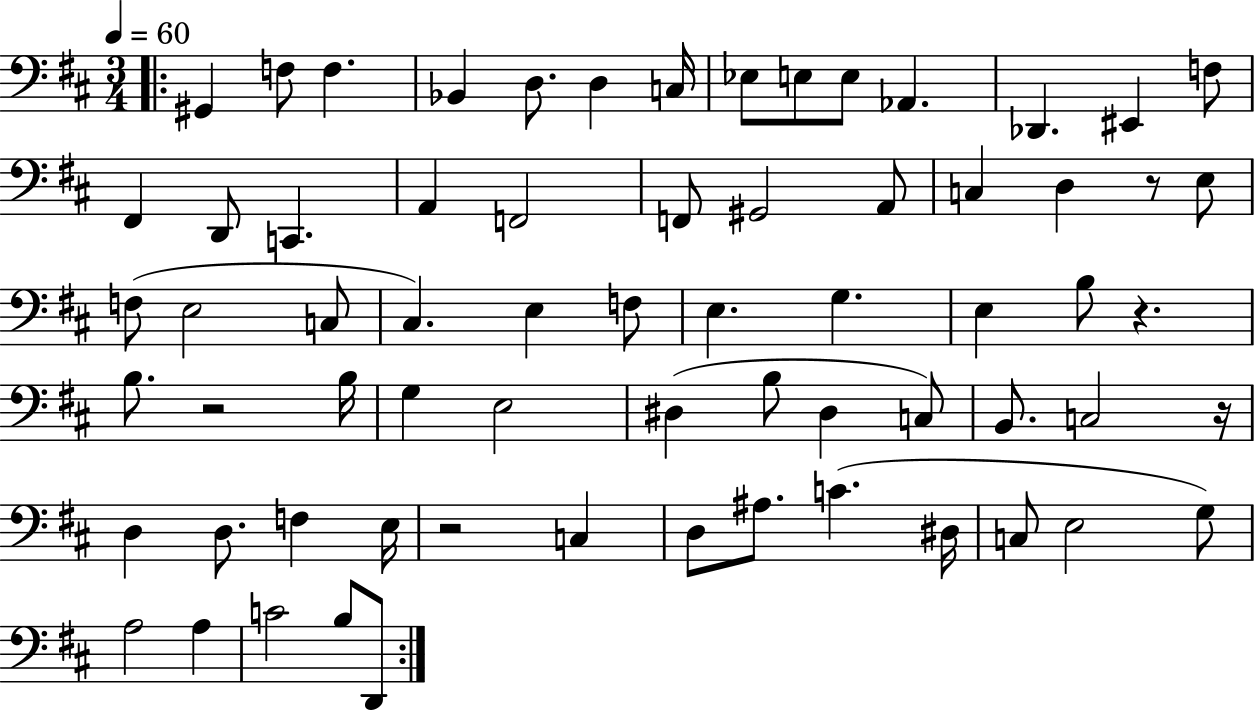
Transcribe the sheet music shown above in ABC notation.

X:1
T:
M:3/4
L:1/8
Q:1/4=60
K:D clef=bass
|: ^G,,2 =F, =F,3 | _B,,2 D,3/2 D,2 =C,/2 | _E, =E, =E, _A,,3 | _D,,3 ^E,,2 =F, |
F,,2 D,, =C,,3 | A,,2 =F,,4 | =F,, ^G,,4 A,, | =C,2 D,2 z E, |
(=F, E,4 =C, | C,3) E,2 =F, | E,3 G,3 | E,2 B, z3 |
B,3/2 z4 B,/2 | G,2 E,4 | (^D,2 B, ^D,2 =C,) | B,,3/2 =C,4 z/2 |
D,2 D,3/2 =F,2 E,/2 | z4 =C,2 | D, ^A,3/2 (=C3 ^D,/2 | =C, E,4 G,) |
A,4 A,2 | =C4 B, D,, :|